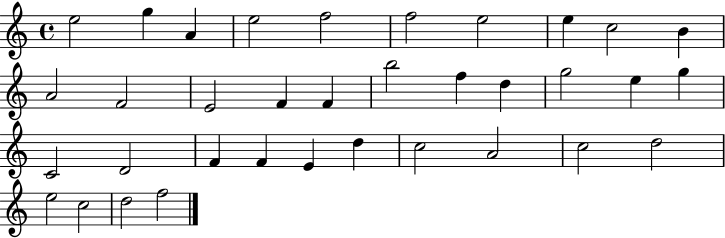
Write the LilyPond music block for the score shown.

{
  \clef treble
  \time 4/4
  \defaultTimeSignature
  \key c \major
  e''2 g''4 a'4 | e''2 f''2 | f''2 e''2 | e''4 c''2 b'4 | \break a'2 f'2 | e'2 f'4 f'4 | b''2 f''4 d''4 | g''2 e''4 g''4 | \break c'2 d'2 | f'4 f'4 e'4 d''4 | c''2 a'2 | c''2 d''2 | \break e''2 c''2 | d''2 f''2 | \bar "|."
}